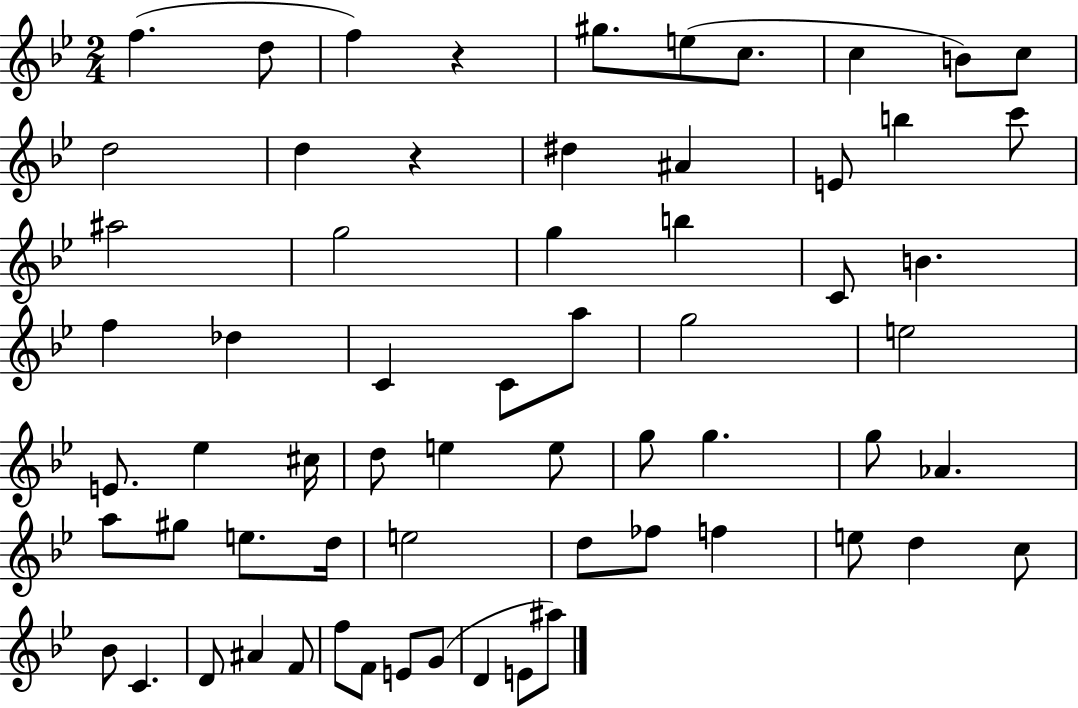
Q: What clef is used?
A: treble